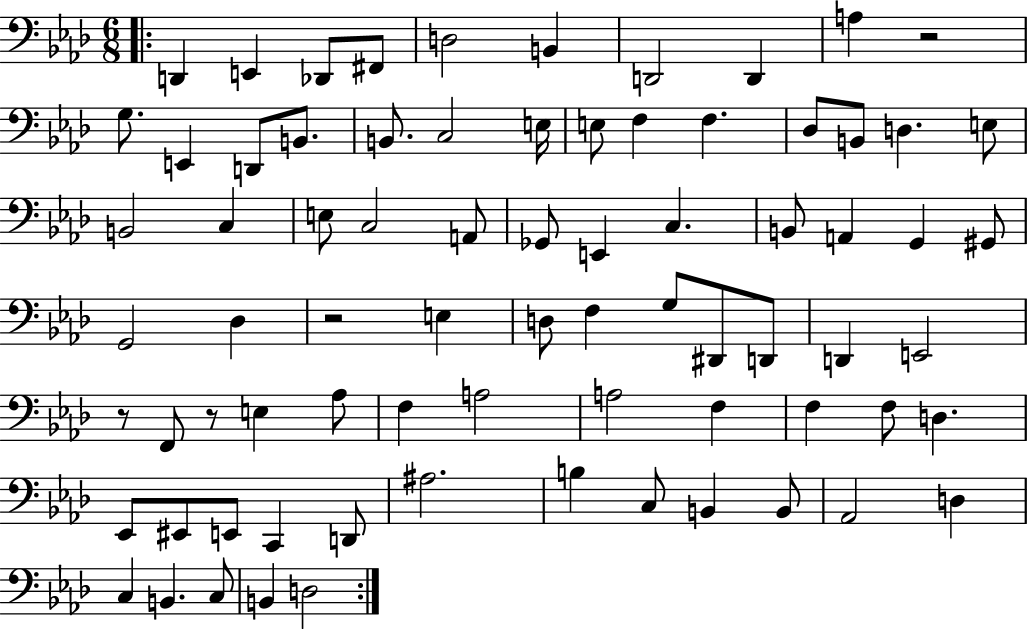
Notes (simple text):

D2/q E2/q Db2/e F#2/e D3/h B2/q D2/h D2/q A3/q R/h G3/e. E2/q D2/e B2/e. B2/e. C3/h E3/s E3/e F3/q F3/q. Db3/e B2/e D3/q. E3/e B2/h C3/q E3/e C3/h A2/e Gb2/e E2/q C3/q. B2/e A2/q G2/q G#2/e G2/h Db3/q R/h E3/q D3/e F3/q G3/e D#2/e D2/e D2/q E2/h R/e F2/e R/e E3/q Ab3/e F3/q A3/h A3/h F3/q F3/q F3/e D3/q. Eb2/e E#2/e E2/e C2/q D2/e A#3/h. B3/q C3/e B2/q B2/e Ab2/h D3/q C3/q B2/q. C3/e B2/q D3/h